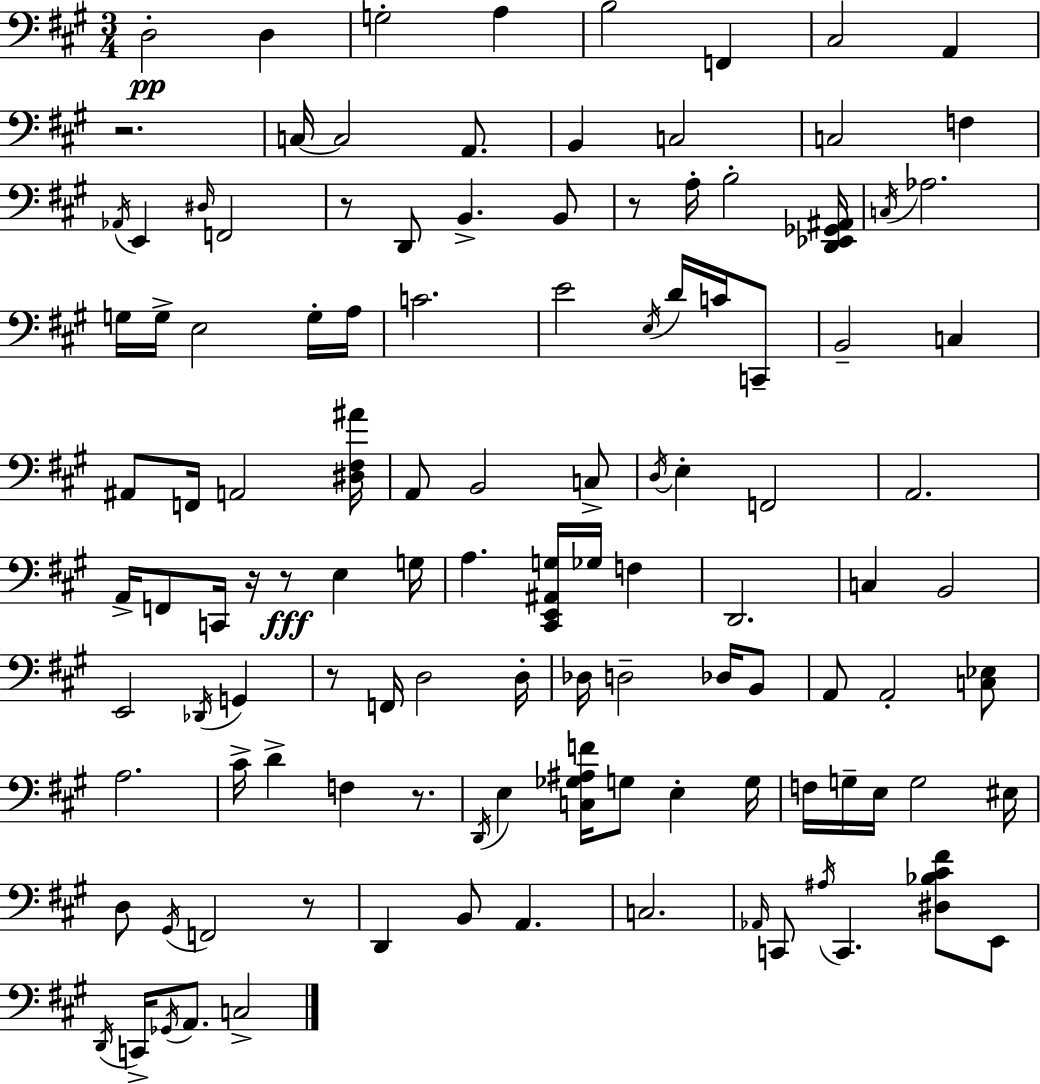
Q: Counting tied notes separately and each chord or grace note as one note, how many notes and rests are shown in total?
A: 117